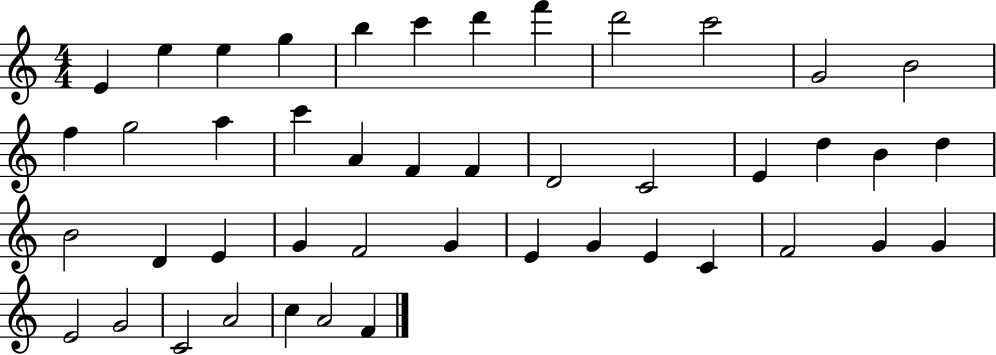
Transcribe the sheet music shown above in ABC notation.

X:1
T:
M:4/4
L:1/8
K:C
E2 e2 e2 g2 | b2 c'2 d'2 f'2 | d'4 c'4 | G4 B4 |
f2 g4 a2 | c'2 A2 F2 F2 | D4 C4 | E2 d2 B2 d2 |
B4 D2 E2 | G2 F4 G2 | E2 G2 E2 C2 | F4 G2 G2 |
E4 G4 | C4 A4 | c2 A4 F2 |]